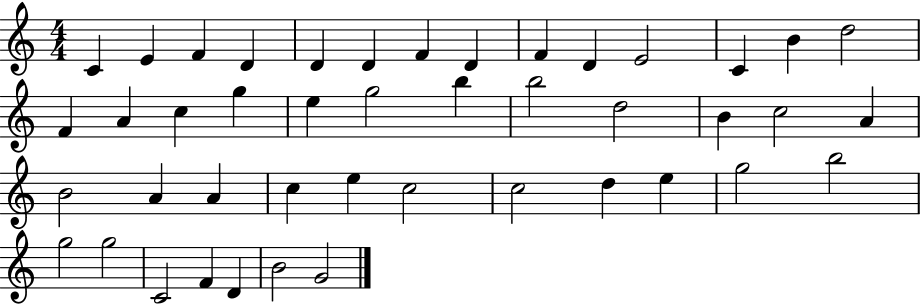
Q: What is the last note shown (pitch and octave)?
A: G4